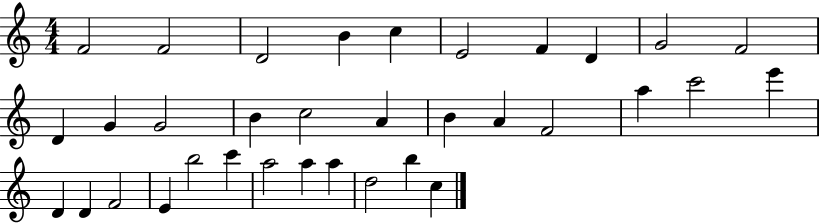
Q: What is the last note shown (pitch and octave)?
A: C5